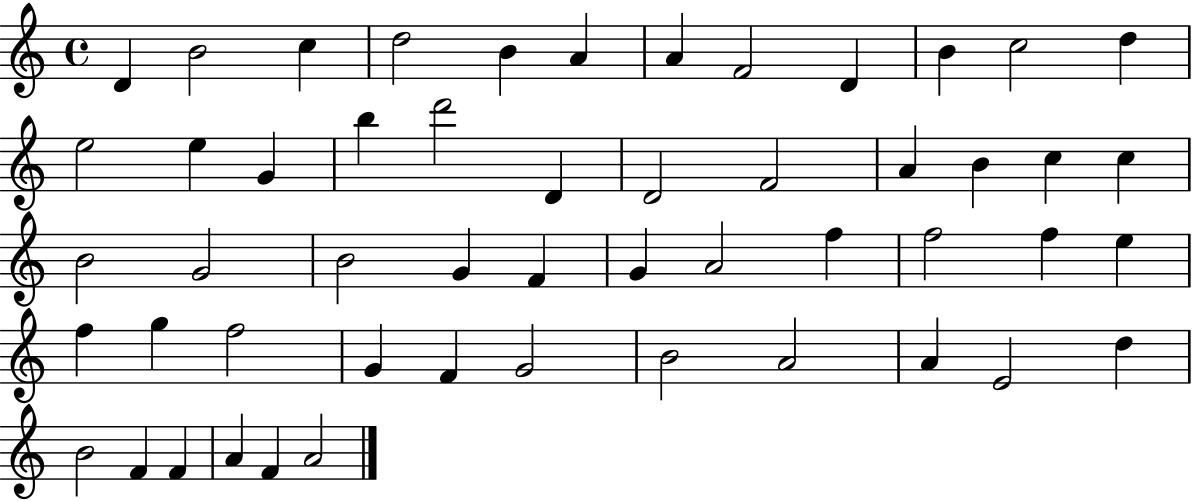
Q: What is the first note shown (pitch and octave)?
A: D4